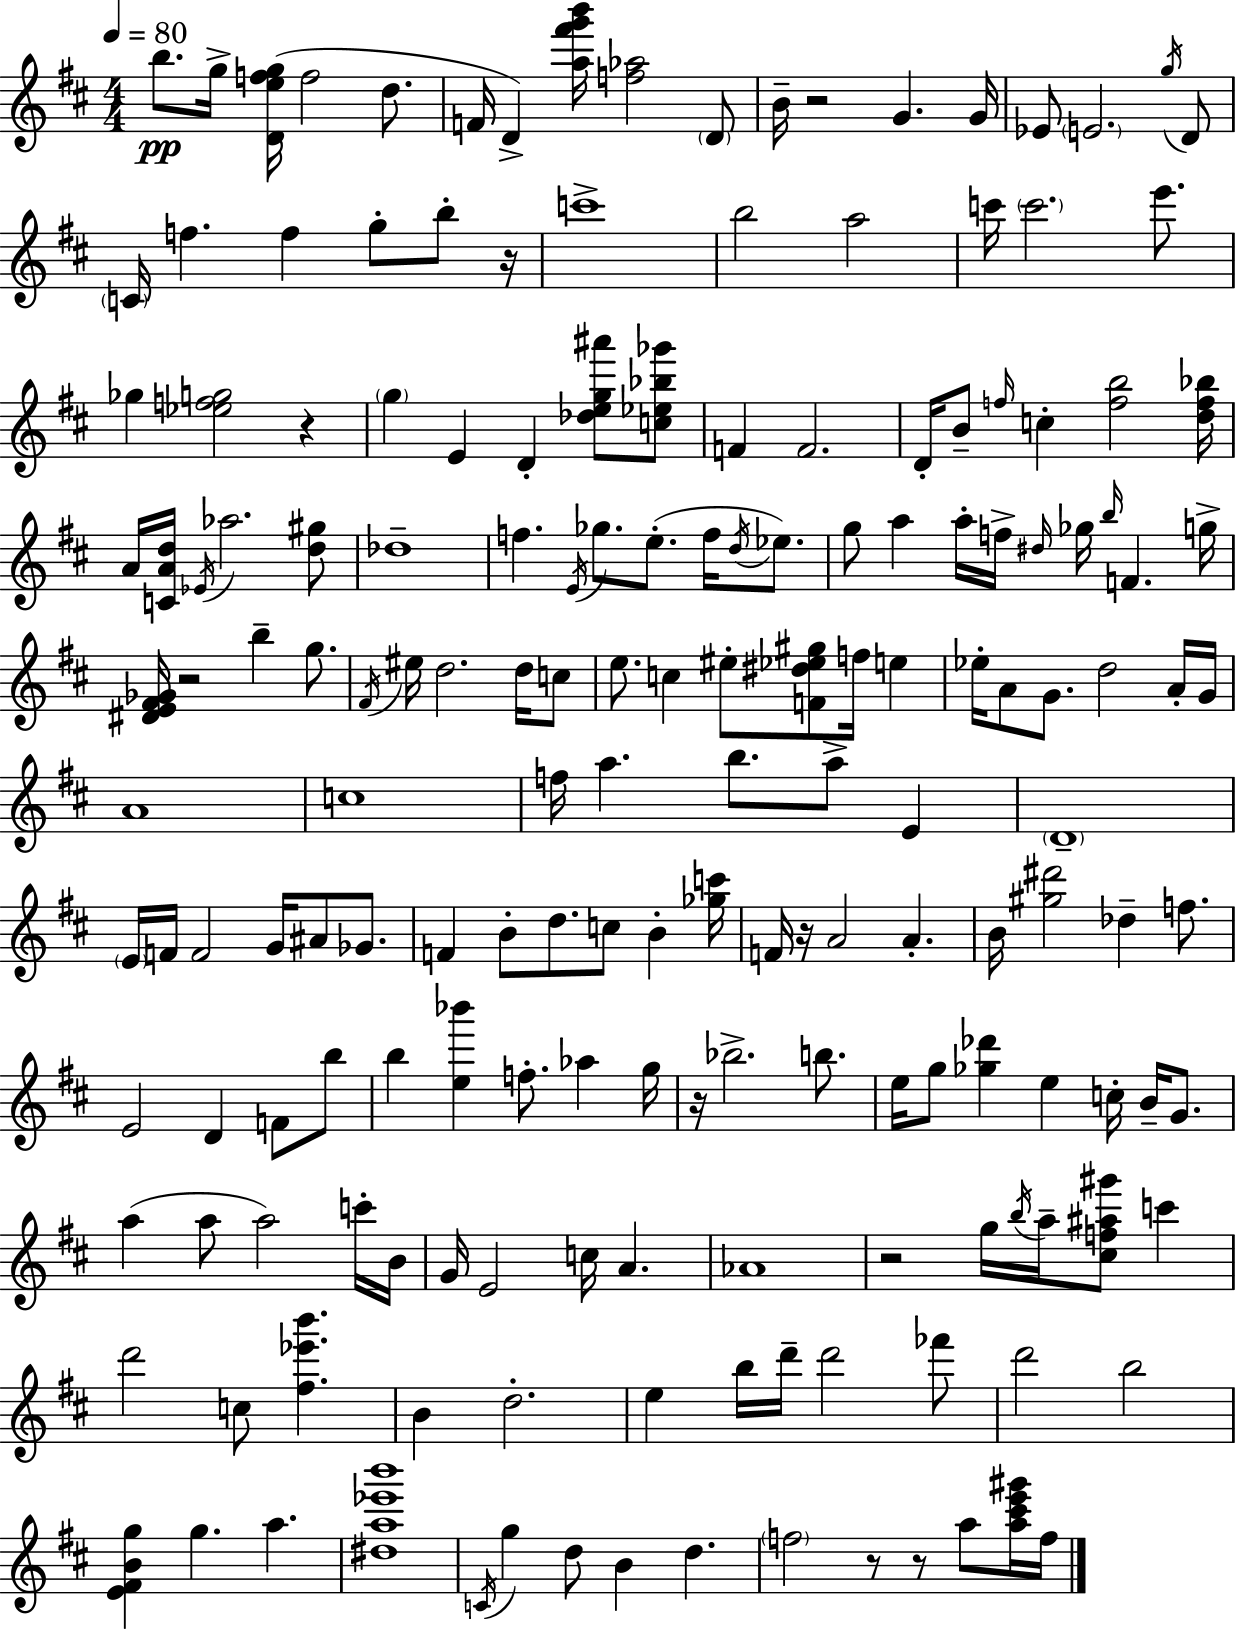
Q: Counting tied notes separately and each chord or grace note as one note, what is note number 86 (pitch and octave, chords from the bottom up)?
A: A4